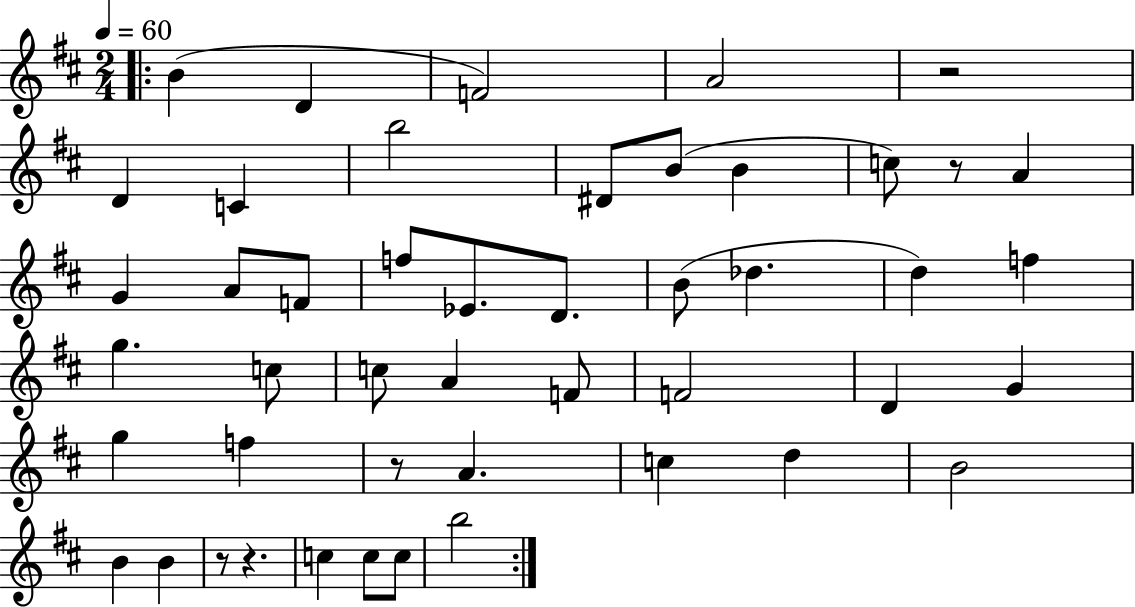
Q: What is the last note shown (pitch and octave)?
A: B5